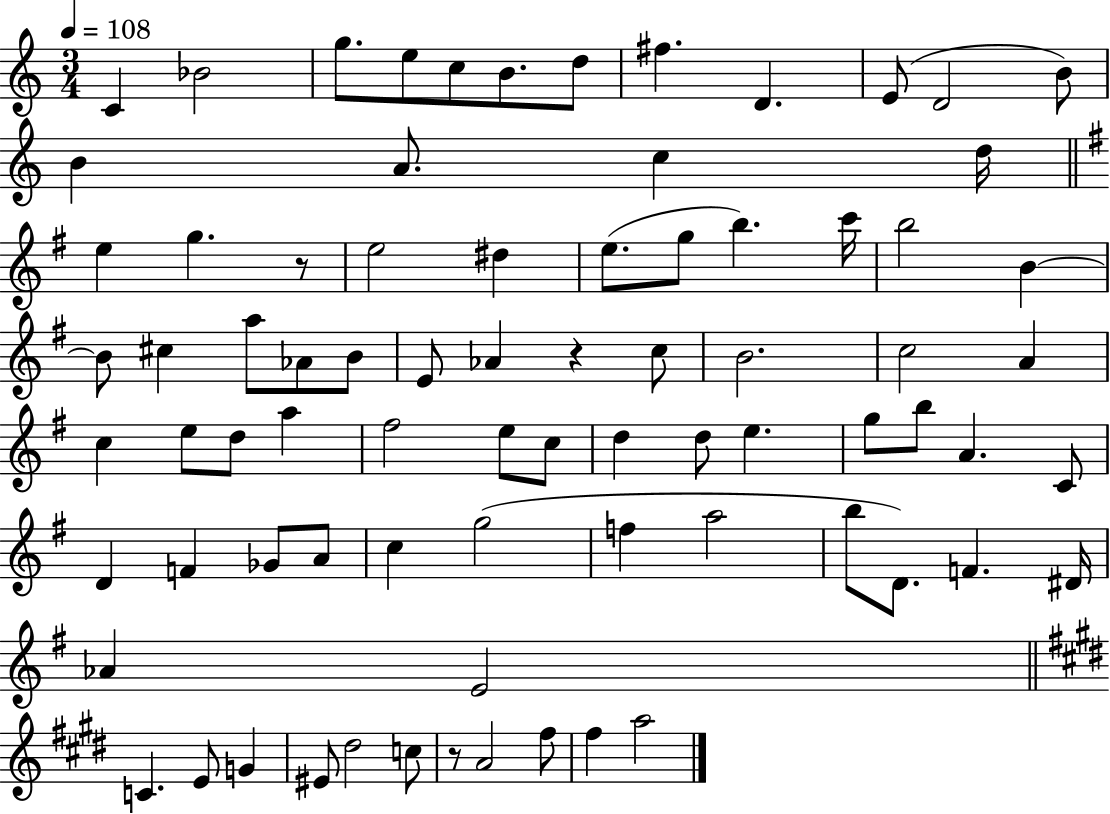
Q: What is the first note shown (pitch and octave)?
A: C4